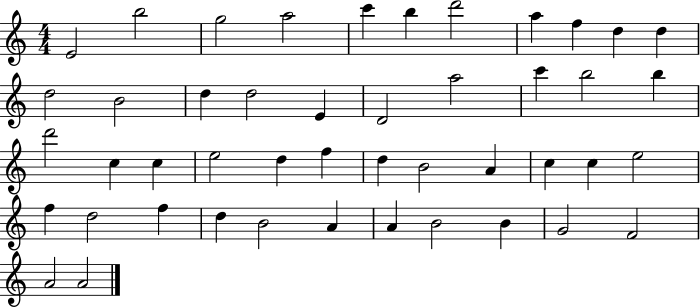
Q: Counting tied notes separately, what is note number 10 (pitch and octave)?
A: D5